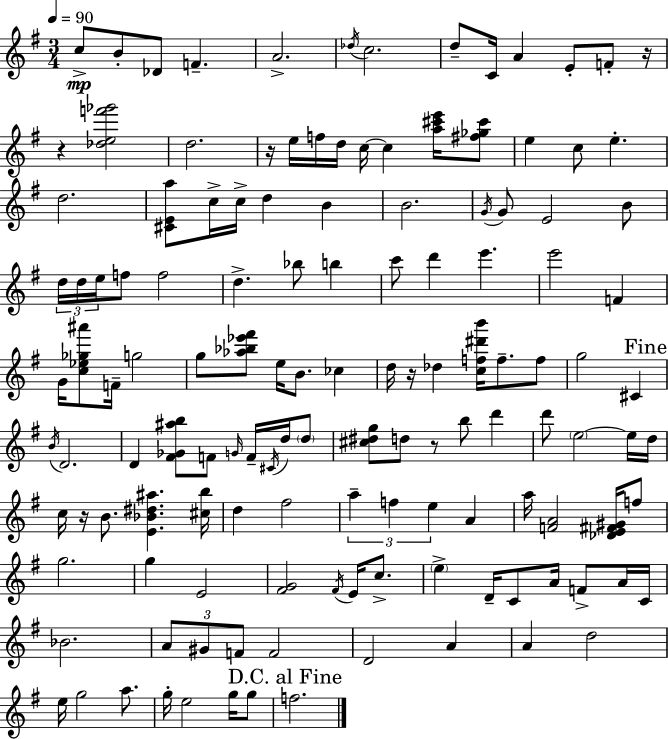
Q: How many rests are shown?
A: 6